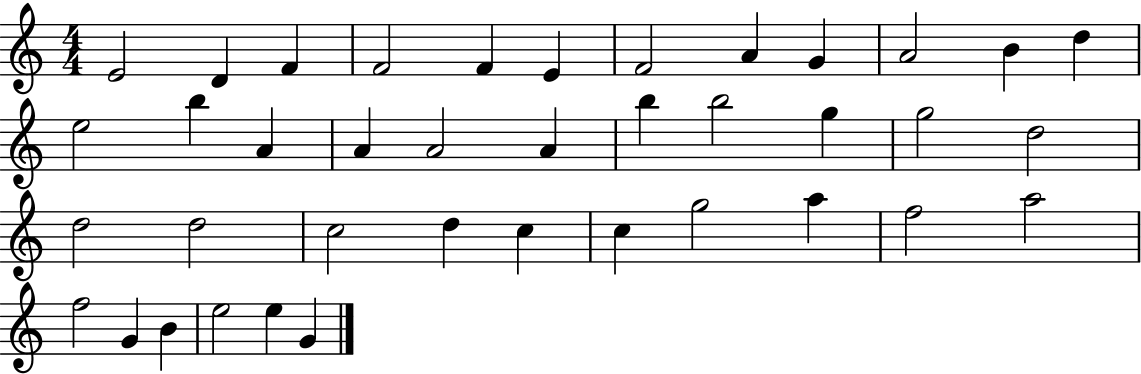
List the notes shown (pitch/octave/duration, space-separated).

E4/h D4/q F4/q F4/h F4/q E4/q F4/h A4/q G4/q A4/h B4/q D5/q E5/h B5/q A4/q A4/q A4/h A4/q B5/q B5/h G5/q G5/h D5/h D5/h D5/h C5/h D5/q C5/q C5/q G5/h A5/q F5/h A5/h F5/h G4/q B4/q E5/h E5/q G4/q